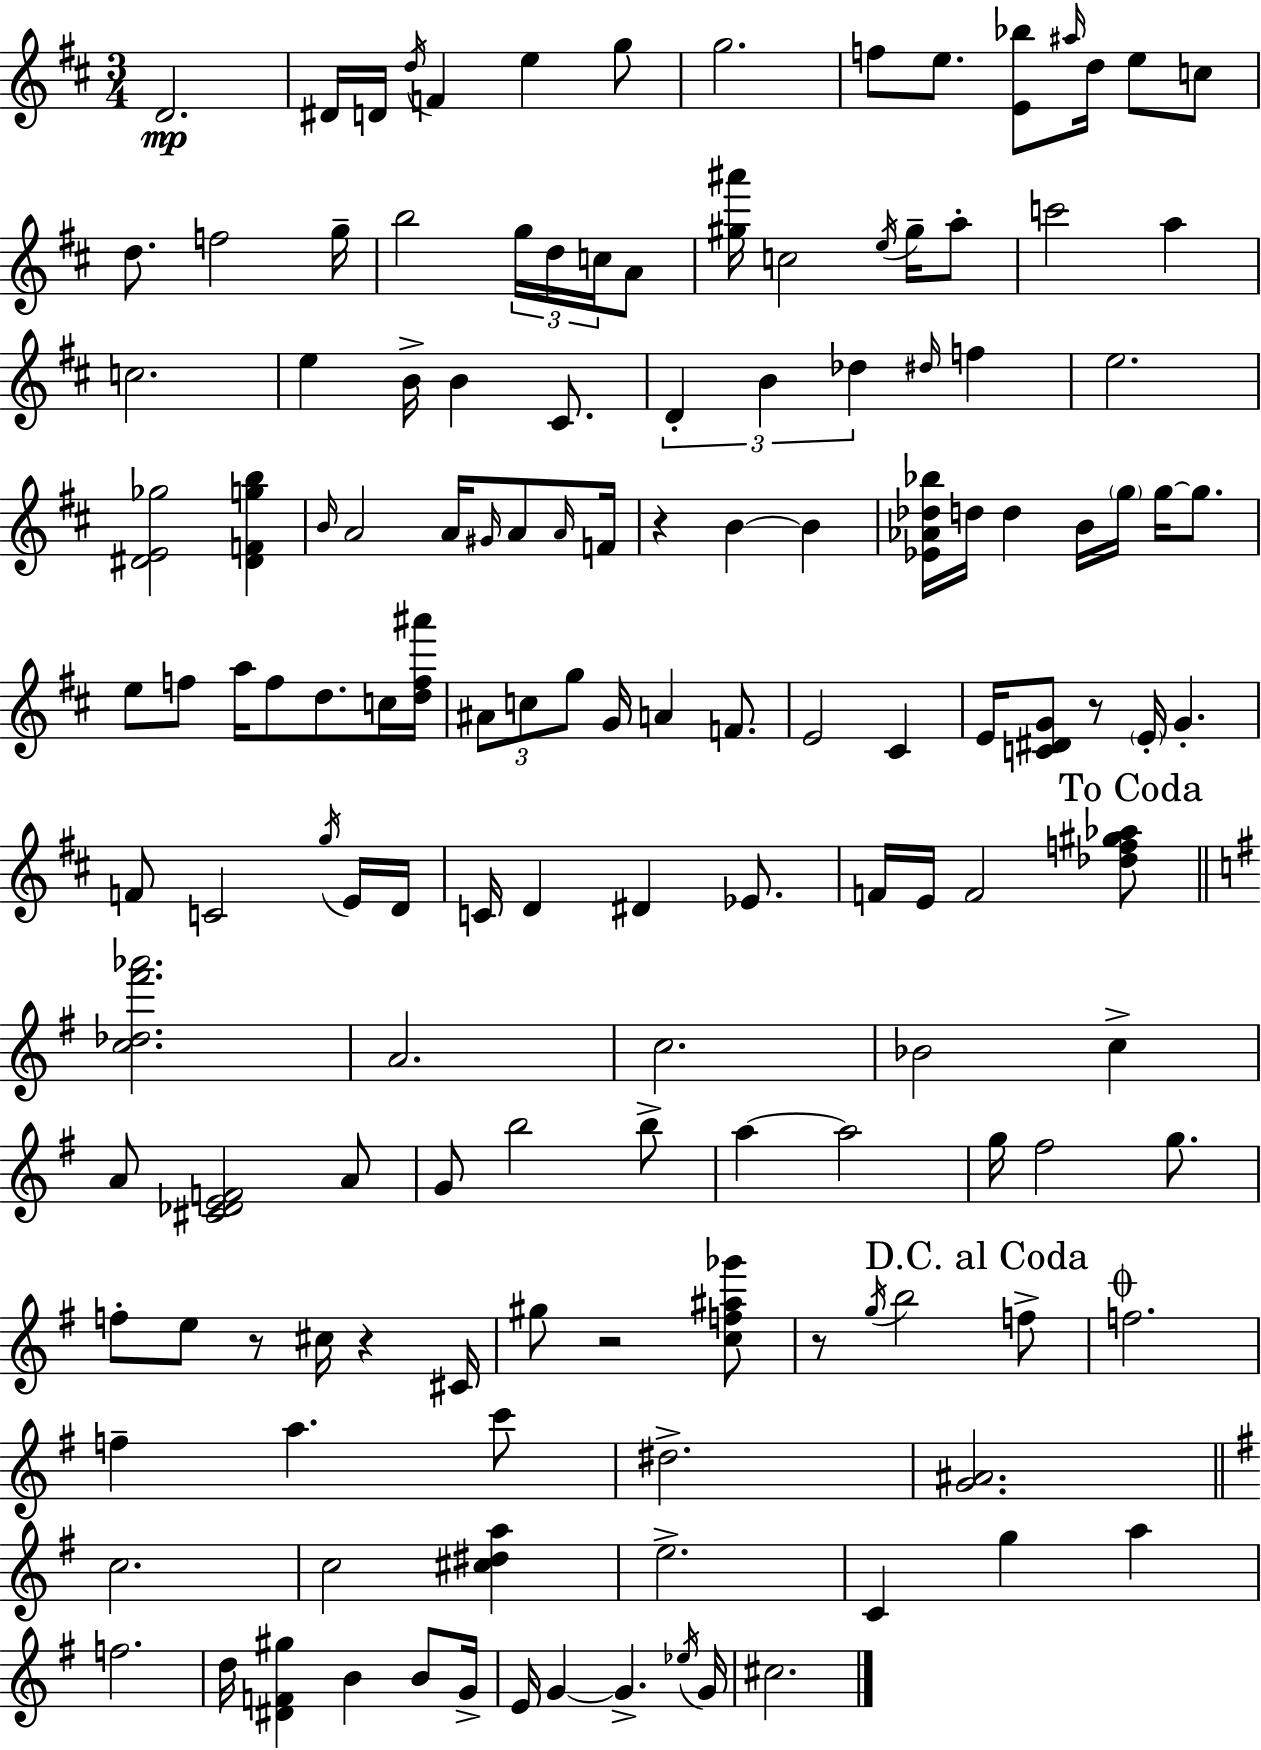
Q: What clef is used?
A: treble